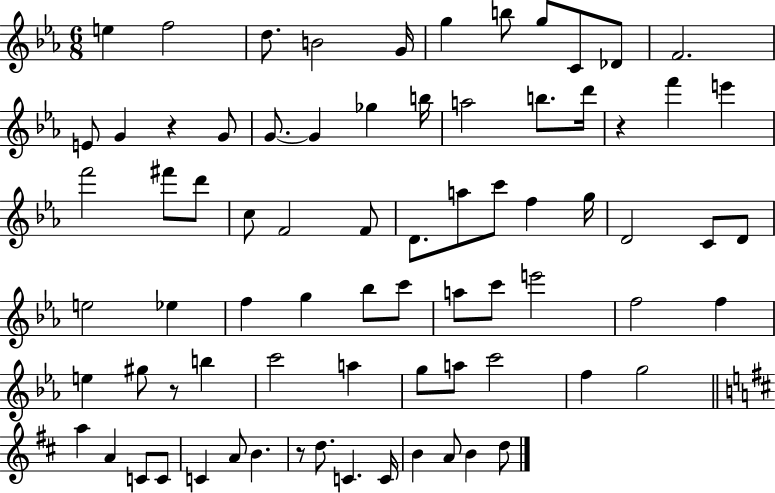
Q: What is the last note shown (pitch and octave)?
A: D5